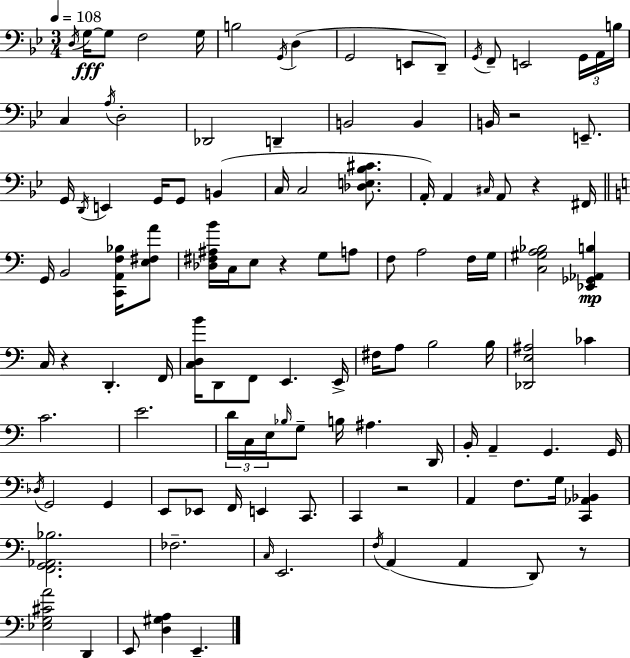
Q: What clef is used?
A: bass